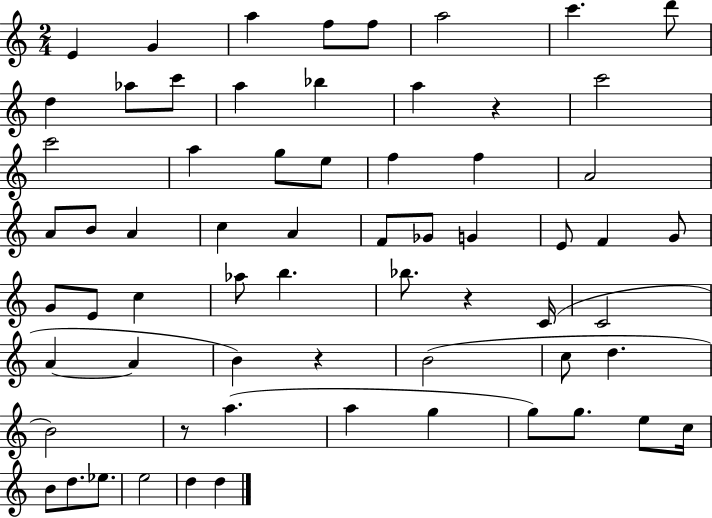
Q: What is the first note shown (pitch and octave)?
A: E4